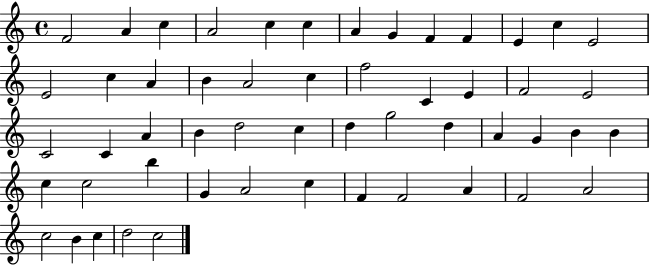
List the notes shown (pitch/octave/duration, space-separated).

F4/h A4/q C5/q A4/h C5/q C5/q A4/q G4/q F4/q F4/q E4/q C5/q E4/h E4/h C5/q A4/q B4/q A4/h C5/q F5/h C4/q E4/q F4/h E4/h C4/h C4/q A4/q B4/q D5/h C5/q D5/q G5/h D5/q A4/q G4/q B4/q B4/q C5/q C5/h B5/q G4/q A4/h C5/q F4/q F4/h A4/q F4/h A4/h C5/h B4/q C5/q D5/h C5/h